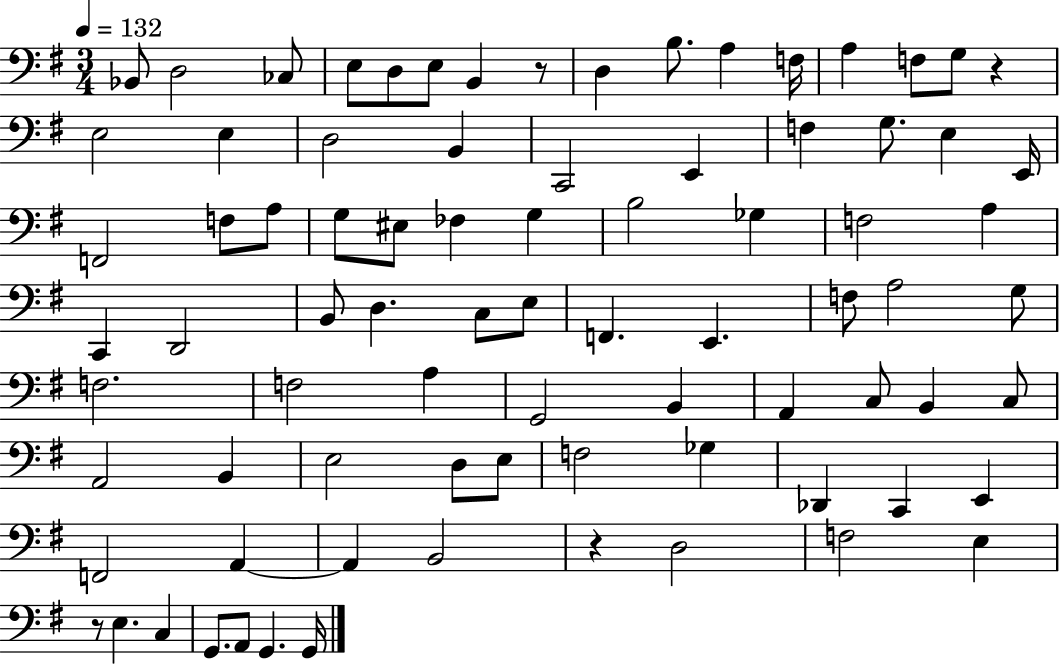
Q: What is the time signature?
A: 3/4